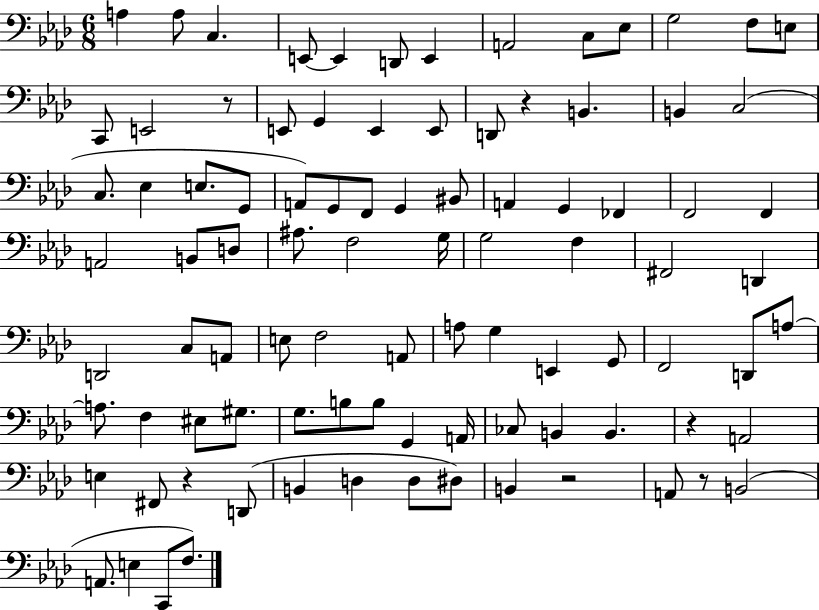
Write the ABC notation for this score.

X:1
T:
M:6/8
L:1/8
K:Ab clef=bass
=A,2 =A, C,3 | =E,,- =E,,2 =D,, =E,,2 | =A,,4 C, E, | G,4 F, =E, |
C,, =E,,4 z | =E,, G,,2 =E,,2 =E,, | =D,, z2 =B,,3 | =B,,2 (C,4 |
C,3/2 E,2 =E,3/2 G,, | =A,,) G,, F,, G,,2 ^B,, | =A,,2 G,,2 _F,,2 | F,,4 F,,2 |
=A,,4 =B,, =D, | ^A,3/2 F,4 G,/2 | G,4 F,2 | ^F,,4 =D,,2 |
=D,,4 C, =A,, | =E, F,4 =A,, | =A, G,2 =E,,2 G,, | F,,4 =D,, =A,- |
=A,3/2 F,2 ^E, ^G,3/2 | G,3/2 =B, =B, G,,2 =A,,/2 | _C, =B,,2 =B,,3 | z2 =A,,4 |
=E,2 ^F,, z2 (=D,, | =B,,2 =D,2 =D, ^D,) | =B,,2 z4 | =A,, z (=B,,4 |
=A,,3/2 =E,2 C,, F,3/2) |]